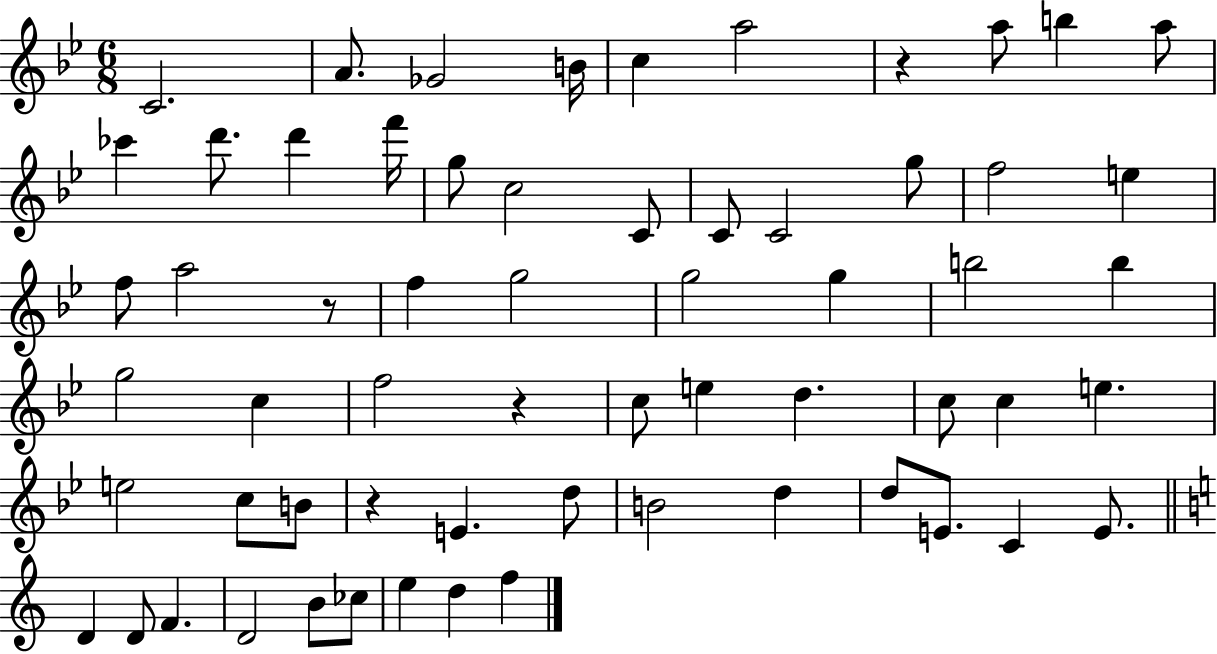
{
  \clef treble
  \numericTimeSignature
  \time 6/8
  \key bes \major
  c'2. | a'8. ges'2 b'16 | c''4 a''2 | r4 a''8 b''4 a''8 | \break ces'''4 d'''8. d'''4 f'''16 | g''8 c''2 c'8 | c'8 c'2 g''8 | f''2 e''4 | \break f''8 a''2 r8 | f''4 g''2 | g''2 g''4 | b''2 b''4 | \break g''2 c''4 | f''2 r4 | c''8 e''4 d''4. | c''8 c''4 e''4. | \break e''2 c''8 b'8 | r4 e'4. d''8 | b'2 d''4 | d''8 e'8. c'4 e'8. | \break \bar "||" \break \key c \major d'4 d'8 f'4. | d'2 b'8 ces''8 | e''4 d''4 f''4 | \bar "|."
}